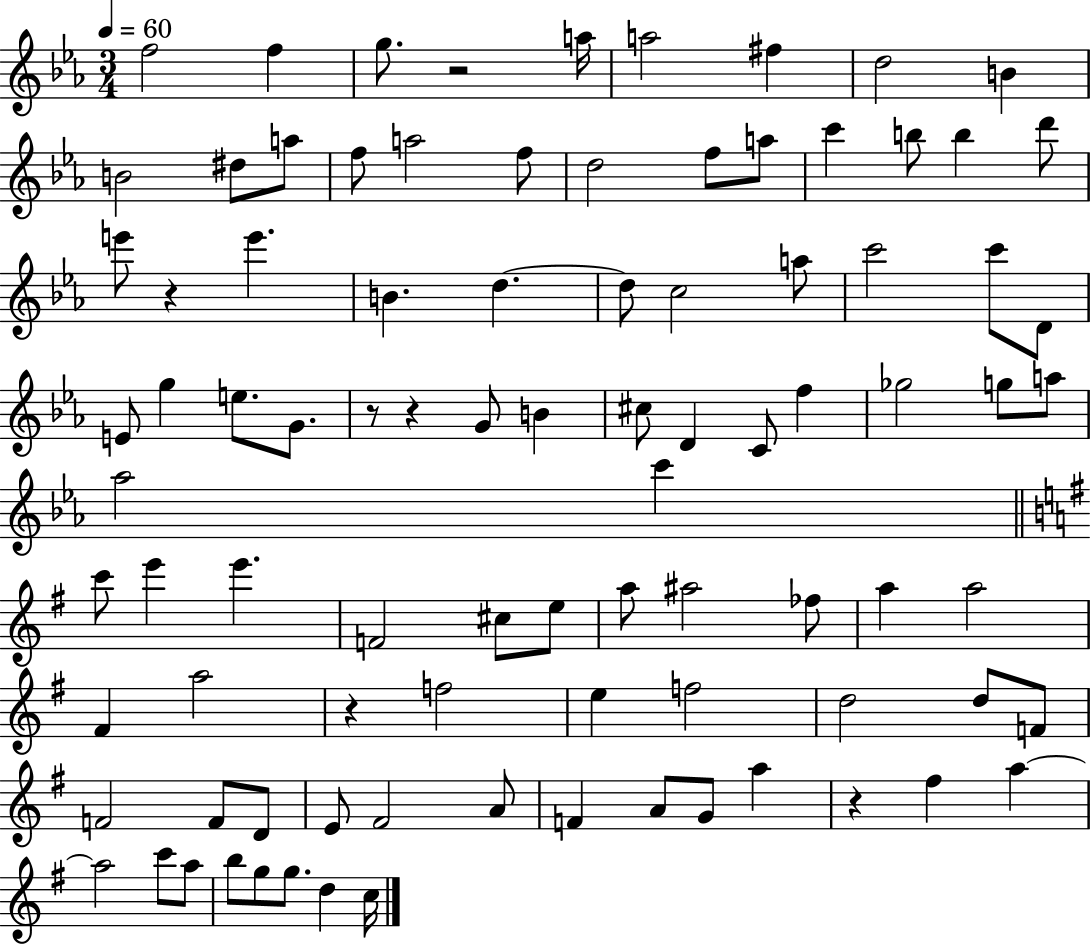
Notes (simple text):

F5/h F5/q G5/e. R/h A5/s A5/h F#5/q D5/h B4/q B4/h D#5/e A5/e F5/e A5/h F5/e D5/h F5/e A5/e C6/q B5/e B5/q D6/e E6/e R/q E6/q. B4/q. D5/q. D5/e C5/h A5/e C6/h C6/e D4/e E4/e G5/q E5/e. G4/e. R/e R/q G4/e B4/q C#5/e D4/q C4/e F5/q Gb5/h G5/e A5/e Ab5/h C6/q C6/e E6/q E6/q. F4/h C#5/e E5/e A5/e A#5/h Fb5/e A5/q A5/h F#4/q A5/h R/q F5/h E5/q F5/h D5/h D5/e F4/e F4/h F4/e D4/e E4/e F#4/h A4/e F4/q A4/e G4/e A5/q R/q F#5/q A5/q A5/h C6/e A5/e B5/e G5/e G5/e. D5/q C5/s